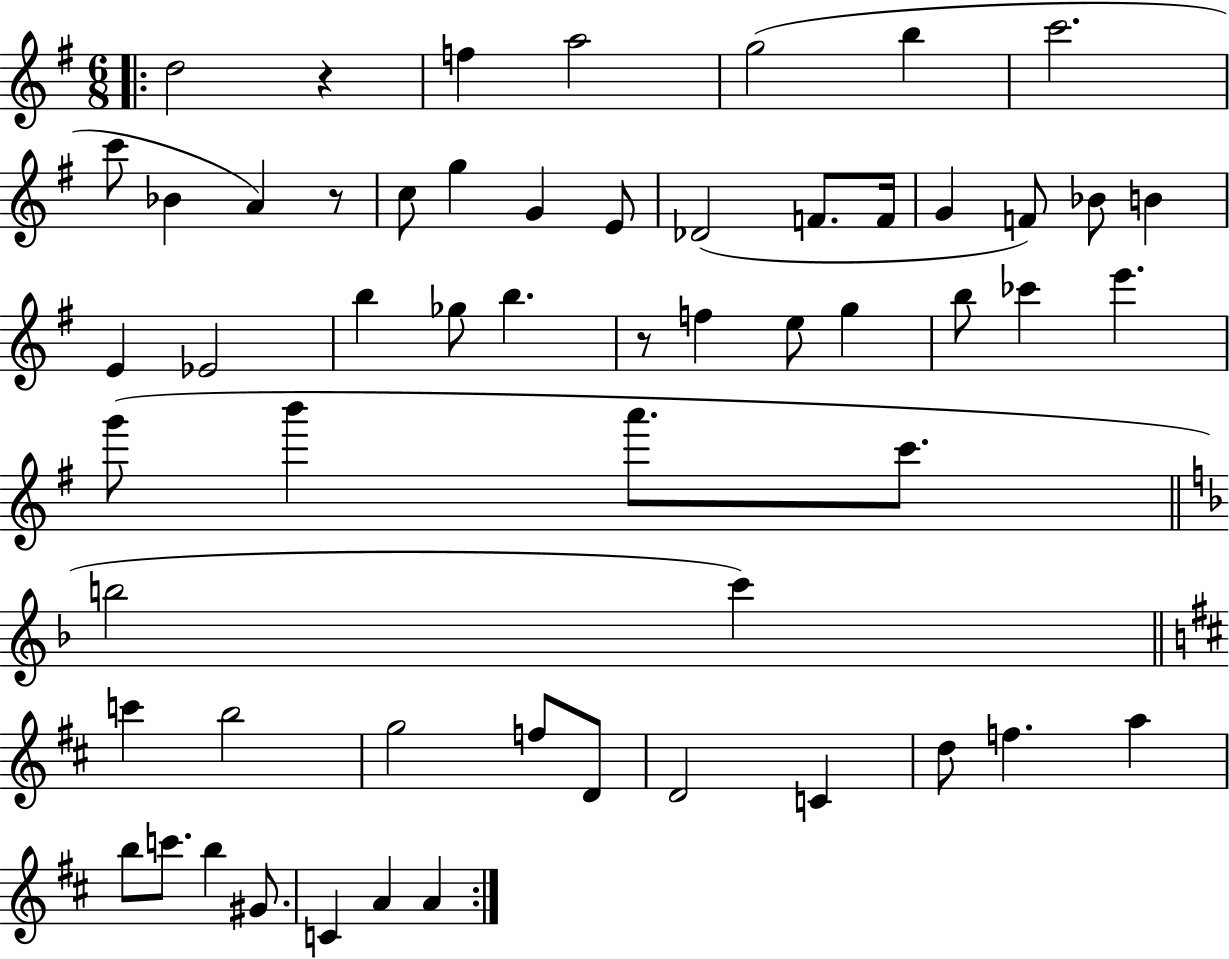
{
  \clef treble
  \numericTimeSignature
  \time 6/8
  \key g \major
  \repeat volta 2 { \bar ".|:" d''2 r4 | f''4 a''2 | g''2( b''4 | c'''2. | \break c'''8 bes'4 a'4) r8 | c''8 g''4 g'4 e'8 | des'2( f'8. f'16 | g'4 f'8) bes'8 b'4 | \break e'4 ees'2 | b''4 ges''8 b''4. | r8 f''4 e''8 g''4 | b''8 ces'''4 e'''4. | \break g'''8( b'''4 a'''8. c'''8. | \bar "||" \break \key d \minor b''2 c'''4) | \bar "||" \break \key d \major c'''4 b''2 | g''2 f''8 d'8 | d'2 c'4 | d''8 f''4. a''4 | \break b''8 c'''8. b''4 gis'8. | c'4 a'4 a'4 | }
}